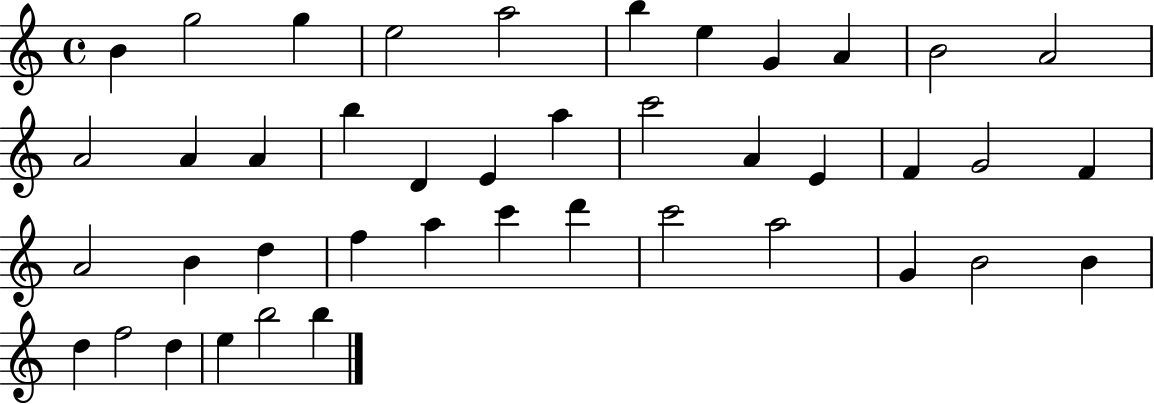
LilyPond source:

{
  \clef treble
  \time 4/4
  \defaultTimeSignature
  \key c \major
  b'4 g''2 g''4 | e''2 a''2 | b''4 e''4 g'4 a'4 | b'2 a'2 | \break a'2 a'4 a'4 | b''4 d'4 e'4 a''4 | c'''2 a'4 e'4 | f'4 g'2 f'4 | \break a'2 b'4 d''4 | f''4 a''4 c'''4 d'''4 | c'''2 a''2 | g'4 b'2 b'4 | \break d''4 f''2 d''4 | e''4 b''2 b''4 | \bar "|."
}